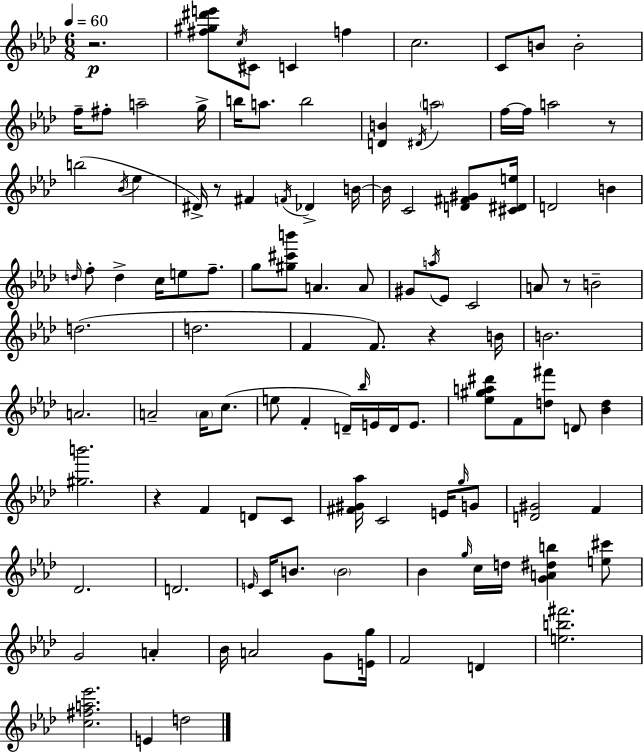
{
  \clef treble
  \numericTimeSignature
  \time 6/8
  \key aes \major
  \tempo 4 = 60
  r2.\p | <fis'' gis'' dis''' e'''>8 \acciaccatura { c''16 } cis'8 c'4 f''4 | c''2. | c'8 b'8 b'2-. | \break f''16-- fis''8-. a''2-- g''16-> | b''16 a''8. b''2 | <d' b'>4 \acciaccatura { dis'16 } \parenthesize a''2 | f''16~ f''16 a''2 r8 | \break b''2( \acciaccatura { bes'16 } ees''4 | dis'16->) r8 fis'4 \acciaccatura { f'16 } des'4-> b'16~ | b'16 c'2 <d' fis' gis'>8 <cis' dis' e''>16 | d'2 b'4 | \break \grace { d''16 } f''8-. d''4-> c''16 e''8 f''8.-- | g''8 <gis'' cis''' b'''>8 a'4. a'8 | gis'8 \acciaccatura { a''16 } ees'8 c'2 | a'8 r8 b'2-- | \break d''2.( | d''2. | f'4 f'8.) r4 b'16 | b'2. | \break a'2. | a'2-- \parenthesize a'16 c''8.( | e''8 f'4-. d'16--) \grace { bes''16 } e'16 d'16 e'8. | <ees'' gis'' a'' dis'''>8 f'8 <d'' fis'''>8 d'8 <bes' d''>4 | \break <gis'' b'''>2. | r4 f'4 d'8 c'8 | <fis' gis' aes''>16 c'2 e'16 \grace { g''16 } g'8 | <d' gis'>2 f'4 | \break des'2. | d'2. | \grace { e'16 } c'16 b'8. \parenthesize b'2 | bes'4 \grace { g''16 } c''16 d''16 <g' a' dis'' b''>4 <e'' cis'''>8 | \break g'2 a'4-. | bes'16 a'2 g'8 <e' g''>16 | f'2 d'4 | <e'' b'' fis'''>2. | \break <c'' fis'' a'' ees'''>2. | e'4 d''2 | \bar "|."
}